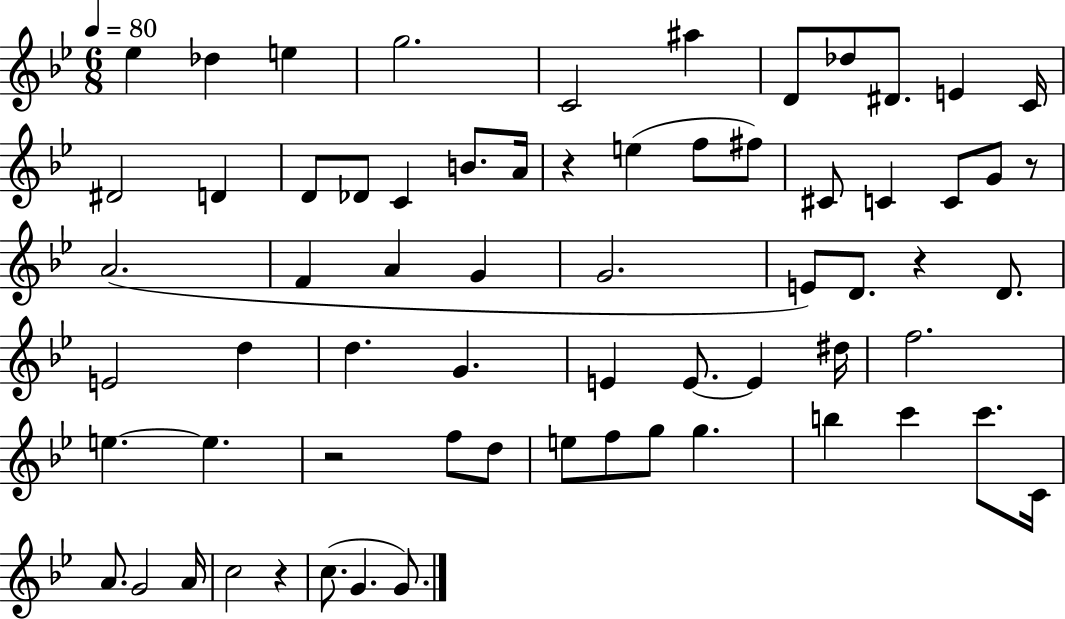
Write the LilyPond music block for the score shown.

{
  \clef treble
  \numericTimeSignature
  \time 6/8
  \key bes \major
  \tempo 4 = 80
  ees''4 des''4 e''4 | g''2. | c'2 ais''4 | d'8 des''8 dis'8. e'4 c'16 | \break dis'2 d'4 | d'8 des'8 c'4 b'8. a'16 | r4 e''4( f''8 fis''8) | cis'8 c'4 c'8 g'8 r8 | \break a'2.( | f'4 a'4 g'4 | g'2. | e'8) d'8. r4 d'8. | \break e'2 d''4 | d''4. g'4. | e'4 e'8.~ e'4 dis''16 | f''2. | \break e''4.~ e''4. | r2 f''8 d''8 | e''8 f''8 g''8 g''4. | b''4 c'''4 c'''8. c'16 | \break a'8. g'2 a'16 | c''2 r4 | c''8.( g'4. g'8.) | \bar "|."
}